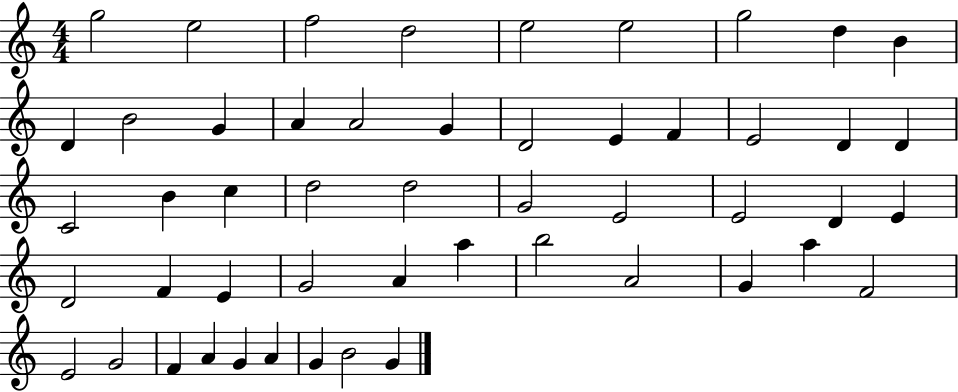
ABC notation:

X:1
T:
M:4/4
L:1/8
K:C
g4 e4 | f4 d4 | e4 e4 | g4 d2 B2 |
D2 B4 G2 | A2 A4 G2 | D4 E2 F2 | E4 D2 D2 |
C4 B2 c2 | d4 d4 | G4 E4 | E4 D2 E2 |
D4 F2 E2 | G4 A2 a2 | b4 A4 | G2 a2 F4 |
E4 G4 | F2 A2 G2 A2 | G2 B4 G2 |]